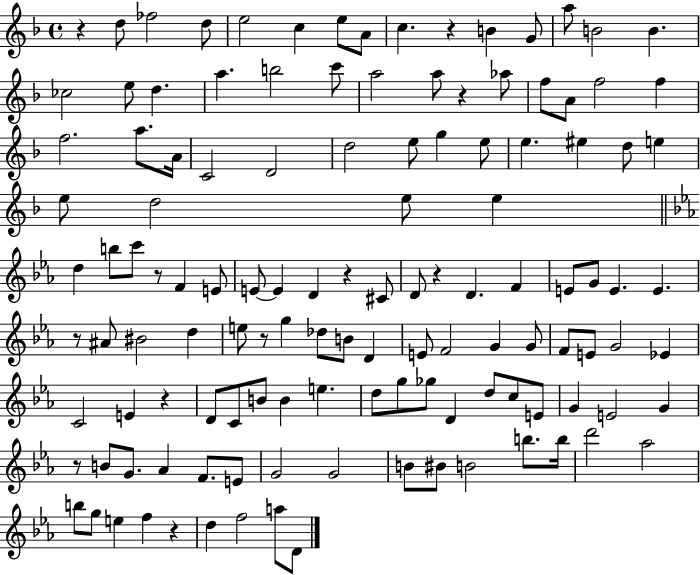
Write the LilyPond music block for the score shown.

{
  \clef treble
  \time 4/4
  \defaultTimeSignature
  \key f \major
  r4 d''8 fes''2 d''8 | e''2 c''4 e''8 a'8 | c''4. r4 b'4 g'8 | a''8 b'2 b'4. | \break ces''2 e''8 d''4. | a''4. b''2 c'''8 | a''2 a''8 r4 aes''8 | f''8 a'8 f''2 f''4 | \break f''2. a''8. a'16 | c'2 d'2 | d''2 e''8 g''4 e''8 | e''4. eis''4 d''8 e''4 | \break e''8 d''2 e''8 e''4 | \bar "||" \break \key ees \major d''4 b''8 c'''8 r8 f'4 e'8 | e'8~ e'4 d'4 r4 cis'8 | d'8 r4 d'4. f'4 | e'8 g'8 e'4. e'4. | \break r8 ais'8 bis'2 d''4 | e''8 r8 g''4 des''8 b'8 d'4 | e'8 f'2 g'4 g'8 | f'8 e'8 g'2 ees'4 | \break c'2 e'4 r4 | d'8 c'8 b'8 b'4 e''4. | d''8 g''8 ges''8 d'4 d''8 c''8 e'8 | g'4 e'2 g'4 | \break r8 b'8 g'8. aes'4 f'8. e'8 | g'2 g'2 | b'8 bis'8 b'2 b''8. b''16 | d'''2 aes''2 | \break b''8 g''8 e''4 f''4 r4 | d''4 f''2 a''8 d'8 | \bar "|."
}